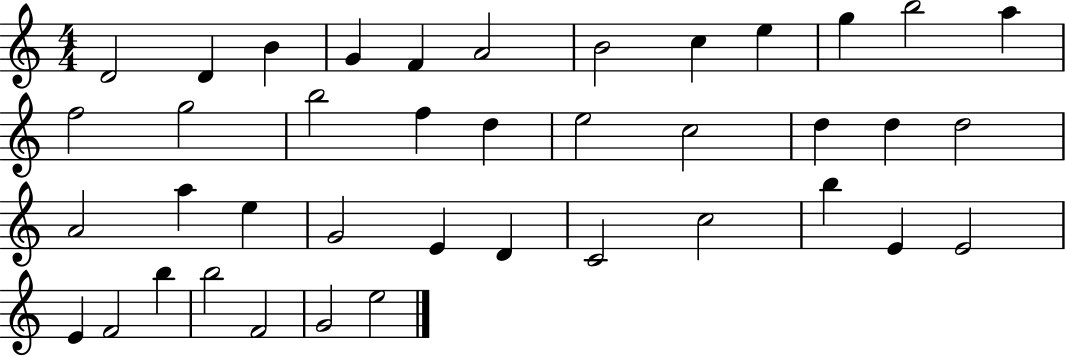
X:1
T:
M:4/4
L:1/8
K:C
D4 D2 B2 | G2 F2 A4 | B4 c2 e2 | g2 b4 a2 |
f4 g4 | b4 f2 d2 | e4 c4 | d2 d2 d4 |
A4 a2 e2 | G4 E2 D2 | C4 c4 | b2 E2 E4 |
E2 F4 b2 | b4 F4 | G4 e4 |]